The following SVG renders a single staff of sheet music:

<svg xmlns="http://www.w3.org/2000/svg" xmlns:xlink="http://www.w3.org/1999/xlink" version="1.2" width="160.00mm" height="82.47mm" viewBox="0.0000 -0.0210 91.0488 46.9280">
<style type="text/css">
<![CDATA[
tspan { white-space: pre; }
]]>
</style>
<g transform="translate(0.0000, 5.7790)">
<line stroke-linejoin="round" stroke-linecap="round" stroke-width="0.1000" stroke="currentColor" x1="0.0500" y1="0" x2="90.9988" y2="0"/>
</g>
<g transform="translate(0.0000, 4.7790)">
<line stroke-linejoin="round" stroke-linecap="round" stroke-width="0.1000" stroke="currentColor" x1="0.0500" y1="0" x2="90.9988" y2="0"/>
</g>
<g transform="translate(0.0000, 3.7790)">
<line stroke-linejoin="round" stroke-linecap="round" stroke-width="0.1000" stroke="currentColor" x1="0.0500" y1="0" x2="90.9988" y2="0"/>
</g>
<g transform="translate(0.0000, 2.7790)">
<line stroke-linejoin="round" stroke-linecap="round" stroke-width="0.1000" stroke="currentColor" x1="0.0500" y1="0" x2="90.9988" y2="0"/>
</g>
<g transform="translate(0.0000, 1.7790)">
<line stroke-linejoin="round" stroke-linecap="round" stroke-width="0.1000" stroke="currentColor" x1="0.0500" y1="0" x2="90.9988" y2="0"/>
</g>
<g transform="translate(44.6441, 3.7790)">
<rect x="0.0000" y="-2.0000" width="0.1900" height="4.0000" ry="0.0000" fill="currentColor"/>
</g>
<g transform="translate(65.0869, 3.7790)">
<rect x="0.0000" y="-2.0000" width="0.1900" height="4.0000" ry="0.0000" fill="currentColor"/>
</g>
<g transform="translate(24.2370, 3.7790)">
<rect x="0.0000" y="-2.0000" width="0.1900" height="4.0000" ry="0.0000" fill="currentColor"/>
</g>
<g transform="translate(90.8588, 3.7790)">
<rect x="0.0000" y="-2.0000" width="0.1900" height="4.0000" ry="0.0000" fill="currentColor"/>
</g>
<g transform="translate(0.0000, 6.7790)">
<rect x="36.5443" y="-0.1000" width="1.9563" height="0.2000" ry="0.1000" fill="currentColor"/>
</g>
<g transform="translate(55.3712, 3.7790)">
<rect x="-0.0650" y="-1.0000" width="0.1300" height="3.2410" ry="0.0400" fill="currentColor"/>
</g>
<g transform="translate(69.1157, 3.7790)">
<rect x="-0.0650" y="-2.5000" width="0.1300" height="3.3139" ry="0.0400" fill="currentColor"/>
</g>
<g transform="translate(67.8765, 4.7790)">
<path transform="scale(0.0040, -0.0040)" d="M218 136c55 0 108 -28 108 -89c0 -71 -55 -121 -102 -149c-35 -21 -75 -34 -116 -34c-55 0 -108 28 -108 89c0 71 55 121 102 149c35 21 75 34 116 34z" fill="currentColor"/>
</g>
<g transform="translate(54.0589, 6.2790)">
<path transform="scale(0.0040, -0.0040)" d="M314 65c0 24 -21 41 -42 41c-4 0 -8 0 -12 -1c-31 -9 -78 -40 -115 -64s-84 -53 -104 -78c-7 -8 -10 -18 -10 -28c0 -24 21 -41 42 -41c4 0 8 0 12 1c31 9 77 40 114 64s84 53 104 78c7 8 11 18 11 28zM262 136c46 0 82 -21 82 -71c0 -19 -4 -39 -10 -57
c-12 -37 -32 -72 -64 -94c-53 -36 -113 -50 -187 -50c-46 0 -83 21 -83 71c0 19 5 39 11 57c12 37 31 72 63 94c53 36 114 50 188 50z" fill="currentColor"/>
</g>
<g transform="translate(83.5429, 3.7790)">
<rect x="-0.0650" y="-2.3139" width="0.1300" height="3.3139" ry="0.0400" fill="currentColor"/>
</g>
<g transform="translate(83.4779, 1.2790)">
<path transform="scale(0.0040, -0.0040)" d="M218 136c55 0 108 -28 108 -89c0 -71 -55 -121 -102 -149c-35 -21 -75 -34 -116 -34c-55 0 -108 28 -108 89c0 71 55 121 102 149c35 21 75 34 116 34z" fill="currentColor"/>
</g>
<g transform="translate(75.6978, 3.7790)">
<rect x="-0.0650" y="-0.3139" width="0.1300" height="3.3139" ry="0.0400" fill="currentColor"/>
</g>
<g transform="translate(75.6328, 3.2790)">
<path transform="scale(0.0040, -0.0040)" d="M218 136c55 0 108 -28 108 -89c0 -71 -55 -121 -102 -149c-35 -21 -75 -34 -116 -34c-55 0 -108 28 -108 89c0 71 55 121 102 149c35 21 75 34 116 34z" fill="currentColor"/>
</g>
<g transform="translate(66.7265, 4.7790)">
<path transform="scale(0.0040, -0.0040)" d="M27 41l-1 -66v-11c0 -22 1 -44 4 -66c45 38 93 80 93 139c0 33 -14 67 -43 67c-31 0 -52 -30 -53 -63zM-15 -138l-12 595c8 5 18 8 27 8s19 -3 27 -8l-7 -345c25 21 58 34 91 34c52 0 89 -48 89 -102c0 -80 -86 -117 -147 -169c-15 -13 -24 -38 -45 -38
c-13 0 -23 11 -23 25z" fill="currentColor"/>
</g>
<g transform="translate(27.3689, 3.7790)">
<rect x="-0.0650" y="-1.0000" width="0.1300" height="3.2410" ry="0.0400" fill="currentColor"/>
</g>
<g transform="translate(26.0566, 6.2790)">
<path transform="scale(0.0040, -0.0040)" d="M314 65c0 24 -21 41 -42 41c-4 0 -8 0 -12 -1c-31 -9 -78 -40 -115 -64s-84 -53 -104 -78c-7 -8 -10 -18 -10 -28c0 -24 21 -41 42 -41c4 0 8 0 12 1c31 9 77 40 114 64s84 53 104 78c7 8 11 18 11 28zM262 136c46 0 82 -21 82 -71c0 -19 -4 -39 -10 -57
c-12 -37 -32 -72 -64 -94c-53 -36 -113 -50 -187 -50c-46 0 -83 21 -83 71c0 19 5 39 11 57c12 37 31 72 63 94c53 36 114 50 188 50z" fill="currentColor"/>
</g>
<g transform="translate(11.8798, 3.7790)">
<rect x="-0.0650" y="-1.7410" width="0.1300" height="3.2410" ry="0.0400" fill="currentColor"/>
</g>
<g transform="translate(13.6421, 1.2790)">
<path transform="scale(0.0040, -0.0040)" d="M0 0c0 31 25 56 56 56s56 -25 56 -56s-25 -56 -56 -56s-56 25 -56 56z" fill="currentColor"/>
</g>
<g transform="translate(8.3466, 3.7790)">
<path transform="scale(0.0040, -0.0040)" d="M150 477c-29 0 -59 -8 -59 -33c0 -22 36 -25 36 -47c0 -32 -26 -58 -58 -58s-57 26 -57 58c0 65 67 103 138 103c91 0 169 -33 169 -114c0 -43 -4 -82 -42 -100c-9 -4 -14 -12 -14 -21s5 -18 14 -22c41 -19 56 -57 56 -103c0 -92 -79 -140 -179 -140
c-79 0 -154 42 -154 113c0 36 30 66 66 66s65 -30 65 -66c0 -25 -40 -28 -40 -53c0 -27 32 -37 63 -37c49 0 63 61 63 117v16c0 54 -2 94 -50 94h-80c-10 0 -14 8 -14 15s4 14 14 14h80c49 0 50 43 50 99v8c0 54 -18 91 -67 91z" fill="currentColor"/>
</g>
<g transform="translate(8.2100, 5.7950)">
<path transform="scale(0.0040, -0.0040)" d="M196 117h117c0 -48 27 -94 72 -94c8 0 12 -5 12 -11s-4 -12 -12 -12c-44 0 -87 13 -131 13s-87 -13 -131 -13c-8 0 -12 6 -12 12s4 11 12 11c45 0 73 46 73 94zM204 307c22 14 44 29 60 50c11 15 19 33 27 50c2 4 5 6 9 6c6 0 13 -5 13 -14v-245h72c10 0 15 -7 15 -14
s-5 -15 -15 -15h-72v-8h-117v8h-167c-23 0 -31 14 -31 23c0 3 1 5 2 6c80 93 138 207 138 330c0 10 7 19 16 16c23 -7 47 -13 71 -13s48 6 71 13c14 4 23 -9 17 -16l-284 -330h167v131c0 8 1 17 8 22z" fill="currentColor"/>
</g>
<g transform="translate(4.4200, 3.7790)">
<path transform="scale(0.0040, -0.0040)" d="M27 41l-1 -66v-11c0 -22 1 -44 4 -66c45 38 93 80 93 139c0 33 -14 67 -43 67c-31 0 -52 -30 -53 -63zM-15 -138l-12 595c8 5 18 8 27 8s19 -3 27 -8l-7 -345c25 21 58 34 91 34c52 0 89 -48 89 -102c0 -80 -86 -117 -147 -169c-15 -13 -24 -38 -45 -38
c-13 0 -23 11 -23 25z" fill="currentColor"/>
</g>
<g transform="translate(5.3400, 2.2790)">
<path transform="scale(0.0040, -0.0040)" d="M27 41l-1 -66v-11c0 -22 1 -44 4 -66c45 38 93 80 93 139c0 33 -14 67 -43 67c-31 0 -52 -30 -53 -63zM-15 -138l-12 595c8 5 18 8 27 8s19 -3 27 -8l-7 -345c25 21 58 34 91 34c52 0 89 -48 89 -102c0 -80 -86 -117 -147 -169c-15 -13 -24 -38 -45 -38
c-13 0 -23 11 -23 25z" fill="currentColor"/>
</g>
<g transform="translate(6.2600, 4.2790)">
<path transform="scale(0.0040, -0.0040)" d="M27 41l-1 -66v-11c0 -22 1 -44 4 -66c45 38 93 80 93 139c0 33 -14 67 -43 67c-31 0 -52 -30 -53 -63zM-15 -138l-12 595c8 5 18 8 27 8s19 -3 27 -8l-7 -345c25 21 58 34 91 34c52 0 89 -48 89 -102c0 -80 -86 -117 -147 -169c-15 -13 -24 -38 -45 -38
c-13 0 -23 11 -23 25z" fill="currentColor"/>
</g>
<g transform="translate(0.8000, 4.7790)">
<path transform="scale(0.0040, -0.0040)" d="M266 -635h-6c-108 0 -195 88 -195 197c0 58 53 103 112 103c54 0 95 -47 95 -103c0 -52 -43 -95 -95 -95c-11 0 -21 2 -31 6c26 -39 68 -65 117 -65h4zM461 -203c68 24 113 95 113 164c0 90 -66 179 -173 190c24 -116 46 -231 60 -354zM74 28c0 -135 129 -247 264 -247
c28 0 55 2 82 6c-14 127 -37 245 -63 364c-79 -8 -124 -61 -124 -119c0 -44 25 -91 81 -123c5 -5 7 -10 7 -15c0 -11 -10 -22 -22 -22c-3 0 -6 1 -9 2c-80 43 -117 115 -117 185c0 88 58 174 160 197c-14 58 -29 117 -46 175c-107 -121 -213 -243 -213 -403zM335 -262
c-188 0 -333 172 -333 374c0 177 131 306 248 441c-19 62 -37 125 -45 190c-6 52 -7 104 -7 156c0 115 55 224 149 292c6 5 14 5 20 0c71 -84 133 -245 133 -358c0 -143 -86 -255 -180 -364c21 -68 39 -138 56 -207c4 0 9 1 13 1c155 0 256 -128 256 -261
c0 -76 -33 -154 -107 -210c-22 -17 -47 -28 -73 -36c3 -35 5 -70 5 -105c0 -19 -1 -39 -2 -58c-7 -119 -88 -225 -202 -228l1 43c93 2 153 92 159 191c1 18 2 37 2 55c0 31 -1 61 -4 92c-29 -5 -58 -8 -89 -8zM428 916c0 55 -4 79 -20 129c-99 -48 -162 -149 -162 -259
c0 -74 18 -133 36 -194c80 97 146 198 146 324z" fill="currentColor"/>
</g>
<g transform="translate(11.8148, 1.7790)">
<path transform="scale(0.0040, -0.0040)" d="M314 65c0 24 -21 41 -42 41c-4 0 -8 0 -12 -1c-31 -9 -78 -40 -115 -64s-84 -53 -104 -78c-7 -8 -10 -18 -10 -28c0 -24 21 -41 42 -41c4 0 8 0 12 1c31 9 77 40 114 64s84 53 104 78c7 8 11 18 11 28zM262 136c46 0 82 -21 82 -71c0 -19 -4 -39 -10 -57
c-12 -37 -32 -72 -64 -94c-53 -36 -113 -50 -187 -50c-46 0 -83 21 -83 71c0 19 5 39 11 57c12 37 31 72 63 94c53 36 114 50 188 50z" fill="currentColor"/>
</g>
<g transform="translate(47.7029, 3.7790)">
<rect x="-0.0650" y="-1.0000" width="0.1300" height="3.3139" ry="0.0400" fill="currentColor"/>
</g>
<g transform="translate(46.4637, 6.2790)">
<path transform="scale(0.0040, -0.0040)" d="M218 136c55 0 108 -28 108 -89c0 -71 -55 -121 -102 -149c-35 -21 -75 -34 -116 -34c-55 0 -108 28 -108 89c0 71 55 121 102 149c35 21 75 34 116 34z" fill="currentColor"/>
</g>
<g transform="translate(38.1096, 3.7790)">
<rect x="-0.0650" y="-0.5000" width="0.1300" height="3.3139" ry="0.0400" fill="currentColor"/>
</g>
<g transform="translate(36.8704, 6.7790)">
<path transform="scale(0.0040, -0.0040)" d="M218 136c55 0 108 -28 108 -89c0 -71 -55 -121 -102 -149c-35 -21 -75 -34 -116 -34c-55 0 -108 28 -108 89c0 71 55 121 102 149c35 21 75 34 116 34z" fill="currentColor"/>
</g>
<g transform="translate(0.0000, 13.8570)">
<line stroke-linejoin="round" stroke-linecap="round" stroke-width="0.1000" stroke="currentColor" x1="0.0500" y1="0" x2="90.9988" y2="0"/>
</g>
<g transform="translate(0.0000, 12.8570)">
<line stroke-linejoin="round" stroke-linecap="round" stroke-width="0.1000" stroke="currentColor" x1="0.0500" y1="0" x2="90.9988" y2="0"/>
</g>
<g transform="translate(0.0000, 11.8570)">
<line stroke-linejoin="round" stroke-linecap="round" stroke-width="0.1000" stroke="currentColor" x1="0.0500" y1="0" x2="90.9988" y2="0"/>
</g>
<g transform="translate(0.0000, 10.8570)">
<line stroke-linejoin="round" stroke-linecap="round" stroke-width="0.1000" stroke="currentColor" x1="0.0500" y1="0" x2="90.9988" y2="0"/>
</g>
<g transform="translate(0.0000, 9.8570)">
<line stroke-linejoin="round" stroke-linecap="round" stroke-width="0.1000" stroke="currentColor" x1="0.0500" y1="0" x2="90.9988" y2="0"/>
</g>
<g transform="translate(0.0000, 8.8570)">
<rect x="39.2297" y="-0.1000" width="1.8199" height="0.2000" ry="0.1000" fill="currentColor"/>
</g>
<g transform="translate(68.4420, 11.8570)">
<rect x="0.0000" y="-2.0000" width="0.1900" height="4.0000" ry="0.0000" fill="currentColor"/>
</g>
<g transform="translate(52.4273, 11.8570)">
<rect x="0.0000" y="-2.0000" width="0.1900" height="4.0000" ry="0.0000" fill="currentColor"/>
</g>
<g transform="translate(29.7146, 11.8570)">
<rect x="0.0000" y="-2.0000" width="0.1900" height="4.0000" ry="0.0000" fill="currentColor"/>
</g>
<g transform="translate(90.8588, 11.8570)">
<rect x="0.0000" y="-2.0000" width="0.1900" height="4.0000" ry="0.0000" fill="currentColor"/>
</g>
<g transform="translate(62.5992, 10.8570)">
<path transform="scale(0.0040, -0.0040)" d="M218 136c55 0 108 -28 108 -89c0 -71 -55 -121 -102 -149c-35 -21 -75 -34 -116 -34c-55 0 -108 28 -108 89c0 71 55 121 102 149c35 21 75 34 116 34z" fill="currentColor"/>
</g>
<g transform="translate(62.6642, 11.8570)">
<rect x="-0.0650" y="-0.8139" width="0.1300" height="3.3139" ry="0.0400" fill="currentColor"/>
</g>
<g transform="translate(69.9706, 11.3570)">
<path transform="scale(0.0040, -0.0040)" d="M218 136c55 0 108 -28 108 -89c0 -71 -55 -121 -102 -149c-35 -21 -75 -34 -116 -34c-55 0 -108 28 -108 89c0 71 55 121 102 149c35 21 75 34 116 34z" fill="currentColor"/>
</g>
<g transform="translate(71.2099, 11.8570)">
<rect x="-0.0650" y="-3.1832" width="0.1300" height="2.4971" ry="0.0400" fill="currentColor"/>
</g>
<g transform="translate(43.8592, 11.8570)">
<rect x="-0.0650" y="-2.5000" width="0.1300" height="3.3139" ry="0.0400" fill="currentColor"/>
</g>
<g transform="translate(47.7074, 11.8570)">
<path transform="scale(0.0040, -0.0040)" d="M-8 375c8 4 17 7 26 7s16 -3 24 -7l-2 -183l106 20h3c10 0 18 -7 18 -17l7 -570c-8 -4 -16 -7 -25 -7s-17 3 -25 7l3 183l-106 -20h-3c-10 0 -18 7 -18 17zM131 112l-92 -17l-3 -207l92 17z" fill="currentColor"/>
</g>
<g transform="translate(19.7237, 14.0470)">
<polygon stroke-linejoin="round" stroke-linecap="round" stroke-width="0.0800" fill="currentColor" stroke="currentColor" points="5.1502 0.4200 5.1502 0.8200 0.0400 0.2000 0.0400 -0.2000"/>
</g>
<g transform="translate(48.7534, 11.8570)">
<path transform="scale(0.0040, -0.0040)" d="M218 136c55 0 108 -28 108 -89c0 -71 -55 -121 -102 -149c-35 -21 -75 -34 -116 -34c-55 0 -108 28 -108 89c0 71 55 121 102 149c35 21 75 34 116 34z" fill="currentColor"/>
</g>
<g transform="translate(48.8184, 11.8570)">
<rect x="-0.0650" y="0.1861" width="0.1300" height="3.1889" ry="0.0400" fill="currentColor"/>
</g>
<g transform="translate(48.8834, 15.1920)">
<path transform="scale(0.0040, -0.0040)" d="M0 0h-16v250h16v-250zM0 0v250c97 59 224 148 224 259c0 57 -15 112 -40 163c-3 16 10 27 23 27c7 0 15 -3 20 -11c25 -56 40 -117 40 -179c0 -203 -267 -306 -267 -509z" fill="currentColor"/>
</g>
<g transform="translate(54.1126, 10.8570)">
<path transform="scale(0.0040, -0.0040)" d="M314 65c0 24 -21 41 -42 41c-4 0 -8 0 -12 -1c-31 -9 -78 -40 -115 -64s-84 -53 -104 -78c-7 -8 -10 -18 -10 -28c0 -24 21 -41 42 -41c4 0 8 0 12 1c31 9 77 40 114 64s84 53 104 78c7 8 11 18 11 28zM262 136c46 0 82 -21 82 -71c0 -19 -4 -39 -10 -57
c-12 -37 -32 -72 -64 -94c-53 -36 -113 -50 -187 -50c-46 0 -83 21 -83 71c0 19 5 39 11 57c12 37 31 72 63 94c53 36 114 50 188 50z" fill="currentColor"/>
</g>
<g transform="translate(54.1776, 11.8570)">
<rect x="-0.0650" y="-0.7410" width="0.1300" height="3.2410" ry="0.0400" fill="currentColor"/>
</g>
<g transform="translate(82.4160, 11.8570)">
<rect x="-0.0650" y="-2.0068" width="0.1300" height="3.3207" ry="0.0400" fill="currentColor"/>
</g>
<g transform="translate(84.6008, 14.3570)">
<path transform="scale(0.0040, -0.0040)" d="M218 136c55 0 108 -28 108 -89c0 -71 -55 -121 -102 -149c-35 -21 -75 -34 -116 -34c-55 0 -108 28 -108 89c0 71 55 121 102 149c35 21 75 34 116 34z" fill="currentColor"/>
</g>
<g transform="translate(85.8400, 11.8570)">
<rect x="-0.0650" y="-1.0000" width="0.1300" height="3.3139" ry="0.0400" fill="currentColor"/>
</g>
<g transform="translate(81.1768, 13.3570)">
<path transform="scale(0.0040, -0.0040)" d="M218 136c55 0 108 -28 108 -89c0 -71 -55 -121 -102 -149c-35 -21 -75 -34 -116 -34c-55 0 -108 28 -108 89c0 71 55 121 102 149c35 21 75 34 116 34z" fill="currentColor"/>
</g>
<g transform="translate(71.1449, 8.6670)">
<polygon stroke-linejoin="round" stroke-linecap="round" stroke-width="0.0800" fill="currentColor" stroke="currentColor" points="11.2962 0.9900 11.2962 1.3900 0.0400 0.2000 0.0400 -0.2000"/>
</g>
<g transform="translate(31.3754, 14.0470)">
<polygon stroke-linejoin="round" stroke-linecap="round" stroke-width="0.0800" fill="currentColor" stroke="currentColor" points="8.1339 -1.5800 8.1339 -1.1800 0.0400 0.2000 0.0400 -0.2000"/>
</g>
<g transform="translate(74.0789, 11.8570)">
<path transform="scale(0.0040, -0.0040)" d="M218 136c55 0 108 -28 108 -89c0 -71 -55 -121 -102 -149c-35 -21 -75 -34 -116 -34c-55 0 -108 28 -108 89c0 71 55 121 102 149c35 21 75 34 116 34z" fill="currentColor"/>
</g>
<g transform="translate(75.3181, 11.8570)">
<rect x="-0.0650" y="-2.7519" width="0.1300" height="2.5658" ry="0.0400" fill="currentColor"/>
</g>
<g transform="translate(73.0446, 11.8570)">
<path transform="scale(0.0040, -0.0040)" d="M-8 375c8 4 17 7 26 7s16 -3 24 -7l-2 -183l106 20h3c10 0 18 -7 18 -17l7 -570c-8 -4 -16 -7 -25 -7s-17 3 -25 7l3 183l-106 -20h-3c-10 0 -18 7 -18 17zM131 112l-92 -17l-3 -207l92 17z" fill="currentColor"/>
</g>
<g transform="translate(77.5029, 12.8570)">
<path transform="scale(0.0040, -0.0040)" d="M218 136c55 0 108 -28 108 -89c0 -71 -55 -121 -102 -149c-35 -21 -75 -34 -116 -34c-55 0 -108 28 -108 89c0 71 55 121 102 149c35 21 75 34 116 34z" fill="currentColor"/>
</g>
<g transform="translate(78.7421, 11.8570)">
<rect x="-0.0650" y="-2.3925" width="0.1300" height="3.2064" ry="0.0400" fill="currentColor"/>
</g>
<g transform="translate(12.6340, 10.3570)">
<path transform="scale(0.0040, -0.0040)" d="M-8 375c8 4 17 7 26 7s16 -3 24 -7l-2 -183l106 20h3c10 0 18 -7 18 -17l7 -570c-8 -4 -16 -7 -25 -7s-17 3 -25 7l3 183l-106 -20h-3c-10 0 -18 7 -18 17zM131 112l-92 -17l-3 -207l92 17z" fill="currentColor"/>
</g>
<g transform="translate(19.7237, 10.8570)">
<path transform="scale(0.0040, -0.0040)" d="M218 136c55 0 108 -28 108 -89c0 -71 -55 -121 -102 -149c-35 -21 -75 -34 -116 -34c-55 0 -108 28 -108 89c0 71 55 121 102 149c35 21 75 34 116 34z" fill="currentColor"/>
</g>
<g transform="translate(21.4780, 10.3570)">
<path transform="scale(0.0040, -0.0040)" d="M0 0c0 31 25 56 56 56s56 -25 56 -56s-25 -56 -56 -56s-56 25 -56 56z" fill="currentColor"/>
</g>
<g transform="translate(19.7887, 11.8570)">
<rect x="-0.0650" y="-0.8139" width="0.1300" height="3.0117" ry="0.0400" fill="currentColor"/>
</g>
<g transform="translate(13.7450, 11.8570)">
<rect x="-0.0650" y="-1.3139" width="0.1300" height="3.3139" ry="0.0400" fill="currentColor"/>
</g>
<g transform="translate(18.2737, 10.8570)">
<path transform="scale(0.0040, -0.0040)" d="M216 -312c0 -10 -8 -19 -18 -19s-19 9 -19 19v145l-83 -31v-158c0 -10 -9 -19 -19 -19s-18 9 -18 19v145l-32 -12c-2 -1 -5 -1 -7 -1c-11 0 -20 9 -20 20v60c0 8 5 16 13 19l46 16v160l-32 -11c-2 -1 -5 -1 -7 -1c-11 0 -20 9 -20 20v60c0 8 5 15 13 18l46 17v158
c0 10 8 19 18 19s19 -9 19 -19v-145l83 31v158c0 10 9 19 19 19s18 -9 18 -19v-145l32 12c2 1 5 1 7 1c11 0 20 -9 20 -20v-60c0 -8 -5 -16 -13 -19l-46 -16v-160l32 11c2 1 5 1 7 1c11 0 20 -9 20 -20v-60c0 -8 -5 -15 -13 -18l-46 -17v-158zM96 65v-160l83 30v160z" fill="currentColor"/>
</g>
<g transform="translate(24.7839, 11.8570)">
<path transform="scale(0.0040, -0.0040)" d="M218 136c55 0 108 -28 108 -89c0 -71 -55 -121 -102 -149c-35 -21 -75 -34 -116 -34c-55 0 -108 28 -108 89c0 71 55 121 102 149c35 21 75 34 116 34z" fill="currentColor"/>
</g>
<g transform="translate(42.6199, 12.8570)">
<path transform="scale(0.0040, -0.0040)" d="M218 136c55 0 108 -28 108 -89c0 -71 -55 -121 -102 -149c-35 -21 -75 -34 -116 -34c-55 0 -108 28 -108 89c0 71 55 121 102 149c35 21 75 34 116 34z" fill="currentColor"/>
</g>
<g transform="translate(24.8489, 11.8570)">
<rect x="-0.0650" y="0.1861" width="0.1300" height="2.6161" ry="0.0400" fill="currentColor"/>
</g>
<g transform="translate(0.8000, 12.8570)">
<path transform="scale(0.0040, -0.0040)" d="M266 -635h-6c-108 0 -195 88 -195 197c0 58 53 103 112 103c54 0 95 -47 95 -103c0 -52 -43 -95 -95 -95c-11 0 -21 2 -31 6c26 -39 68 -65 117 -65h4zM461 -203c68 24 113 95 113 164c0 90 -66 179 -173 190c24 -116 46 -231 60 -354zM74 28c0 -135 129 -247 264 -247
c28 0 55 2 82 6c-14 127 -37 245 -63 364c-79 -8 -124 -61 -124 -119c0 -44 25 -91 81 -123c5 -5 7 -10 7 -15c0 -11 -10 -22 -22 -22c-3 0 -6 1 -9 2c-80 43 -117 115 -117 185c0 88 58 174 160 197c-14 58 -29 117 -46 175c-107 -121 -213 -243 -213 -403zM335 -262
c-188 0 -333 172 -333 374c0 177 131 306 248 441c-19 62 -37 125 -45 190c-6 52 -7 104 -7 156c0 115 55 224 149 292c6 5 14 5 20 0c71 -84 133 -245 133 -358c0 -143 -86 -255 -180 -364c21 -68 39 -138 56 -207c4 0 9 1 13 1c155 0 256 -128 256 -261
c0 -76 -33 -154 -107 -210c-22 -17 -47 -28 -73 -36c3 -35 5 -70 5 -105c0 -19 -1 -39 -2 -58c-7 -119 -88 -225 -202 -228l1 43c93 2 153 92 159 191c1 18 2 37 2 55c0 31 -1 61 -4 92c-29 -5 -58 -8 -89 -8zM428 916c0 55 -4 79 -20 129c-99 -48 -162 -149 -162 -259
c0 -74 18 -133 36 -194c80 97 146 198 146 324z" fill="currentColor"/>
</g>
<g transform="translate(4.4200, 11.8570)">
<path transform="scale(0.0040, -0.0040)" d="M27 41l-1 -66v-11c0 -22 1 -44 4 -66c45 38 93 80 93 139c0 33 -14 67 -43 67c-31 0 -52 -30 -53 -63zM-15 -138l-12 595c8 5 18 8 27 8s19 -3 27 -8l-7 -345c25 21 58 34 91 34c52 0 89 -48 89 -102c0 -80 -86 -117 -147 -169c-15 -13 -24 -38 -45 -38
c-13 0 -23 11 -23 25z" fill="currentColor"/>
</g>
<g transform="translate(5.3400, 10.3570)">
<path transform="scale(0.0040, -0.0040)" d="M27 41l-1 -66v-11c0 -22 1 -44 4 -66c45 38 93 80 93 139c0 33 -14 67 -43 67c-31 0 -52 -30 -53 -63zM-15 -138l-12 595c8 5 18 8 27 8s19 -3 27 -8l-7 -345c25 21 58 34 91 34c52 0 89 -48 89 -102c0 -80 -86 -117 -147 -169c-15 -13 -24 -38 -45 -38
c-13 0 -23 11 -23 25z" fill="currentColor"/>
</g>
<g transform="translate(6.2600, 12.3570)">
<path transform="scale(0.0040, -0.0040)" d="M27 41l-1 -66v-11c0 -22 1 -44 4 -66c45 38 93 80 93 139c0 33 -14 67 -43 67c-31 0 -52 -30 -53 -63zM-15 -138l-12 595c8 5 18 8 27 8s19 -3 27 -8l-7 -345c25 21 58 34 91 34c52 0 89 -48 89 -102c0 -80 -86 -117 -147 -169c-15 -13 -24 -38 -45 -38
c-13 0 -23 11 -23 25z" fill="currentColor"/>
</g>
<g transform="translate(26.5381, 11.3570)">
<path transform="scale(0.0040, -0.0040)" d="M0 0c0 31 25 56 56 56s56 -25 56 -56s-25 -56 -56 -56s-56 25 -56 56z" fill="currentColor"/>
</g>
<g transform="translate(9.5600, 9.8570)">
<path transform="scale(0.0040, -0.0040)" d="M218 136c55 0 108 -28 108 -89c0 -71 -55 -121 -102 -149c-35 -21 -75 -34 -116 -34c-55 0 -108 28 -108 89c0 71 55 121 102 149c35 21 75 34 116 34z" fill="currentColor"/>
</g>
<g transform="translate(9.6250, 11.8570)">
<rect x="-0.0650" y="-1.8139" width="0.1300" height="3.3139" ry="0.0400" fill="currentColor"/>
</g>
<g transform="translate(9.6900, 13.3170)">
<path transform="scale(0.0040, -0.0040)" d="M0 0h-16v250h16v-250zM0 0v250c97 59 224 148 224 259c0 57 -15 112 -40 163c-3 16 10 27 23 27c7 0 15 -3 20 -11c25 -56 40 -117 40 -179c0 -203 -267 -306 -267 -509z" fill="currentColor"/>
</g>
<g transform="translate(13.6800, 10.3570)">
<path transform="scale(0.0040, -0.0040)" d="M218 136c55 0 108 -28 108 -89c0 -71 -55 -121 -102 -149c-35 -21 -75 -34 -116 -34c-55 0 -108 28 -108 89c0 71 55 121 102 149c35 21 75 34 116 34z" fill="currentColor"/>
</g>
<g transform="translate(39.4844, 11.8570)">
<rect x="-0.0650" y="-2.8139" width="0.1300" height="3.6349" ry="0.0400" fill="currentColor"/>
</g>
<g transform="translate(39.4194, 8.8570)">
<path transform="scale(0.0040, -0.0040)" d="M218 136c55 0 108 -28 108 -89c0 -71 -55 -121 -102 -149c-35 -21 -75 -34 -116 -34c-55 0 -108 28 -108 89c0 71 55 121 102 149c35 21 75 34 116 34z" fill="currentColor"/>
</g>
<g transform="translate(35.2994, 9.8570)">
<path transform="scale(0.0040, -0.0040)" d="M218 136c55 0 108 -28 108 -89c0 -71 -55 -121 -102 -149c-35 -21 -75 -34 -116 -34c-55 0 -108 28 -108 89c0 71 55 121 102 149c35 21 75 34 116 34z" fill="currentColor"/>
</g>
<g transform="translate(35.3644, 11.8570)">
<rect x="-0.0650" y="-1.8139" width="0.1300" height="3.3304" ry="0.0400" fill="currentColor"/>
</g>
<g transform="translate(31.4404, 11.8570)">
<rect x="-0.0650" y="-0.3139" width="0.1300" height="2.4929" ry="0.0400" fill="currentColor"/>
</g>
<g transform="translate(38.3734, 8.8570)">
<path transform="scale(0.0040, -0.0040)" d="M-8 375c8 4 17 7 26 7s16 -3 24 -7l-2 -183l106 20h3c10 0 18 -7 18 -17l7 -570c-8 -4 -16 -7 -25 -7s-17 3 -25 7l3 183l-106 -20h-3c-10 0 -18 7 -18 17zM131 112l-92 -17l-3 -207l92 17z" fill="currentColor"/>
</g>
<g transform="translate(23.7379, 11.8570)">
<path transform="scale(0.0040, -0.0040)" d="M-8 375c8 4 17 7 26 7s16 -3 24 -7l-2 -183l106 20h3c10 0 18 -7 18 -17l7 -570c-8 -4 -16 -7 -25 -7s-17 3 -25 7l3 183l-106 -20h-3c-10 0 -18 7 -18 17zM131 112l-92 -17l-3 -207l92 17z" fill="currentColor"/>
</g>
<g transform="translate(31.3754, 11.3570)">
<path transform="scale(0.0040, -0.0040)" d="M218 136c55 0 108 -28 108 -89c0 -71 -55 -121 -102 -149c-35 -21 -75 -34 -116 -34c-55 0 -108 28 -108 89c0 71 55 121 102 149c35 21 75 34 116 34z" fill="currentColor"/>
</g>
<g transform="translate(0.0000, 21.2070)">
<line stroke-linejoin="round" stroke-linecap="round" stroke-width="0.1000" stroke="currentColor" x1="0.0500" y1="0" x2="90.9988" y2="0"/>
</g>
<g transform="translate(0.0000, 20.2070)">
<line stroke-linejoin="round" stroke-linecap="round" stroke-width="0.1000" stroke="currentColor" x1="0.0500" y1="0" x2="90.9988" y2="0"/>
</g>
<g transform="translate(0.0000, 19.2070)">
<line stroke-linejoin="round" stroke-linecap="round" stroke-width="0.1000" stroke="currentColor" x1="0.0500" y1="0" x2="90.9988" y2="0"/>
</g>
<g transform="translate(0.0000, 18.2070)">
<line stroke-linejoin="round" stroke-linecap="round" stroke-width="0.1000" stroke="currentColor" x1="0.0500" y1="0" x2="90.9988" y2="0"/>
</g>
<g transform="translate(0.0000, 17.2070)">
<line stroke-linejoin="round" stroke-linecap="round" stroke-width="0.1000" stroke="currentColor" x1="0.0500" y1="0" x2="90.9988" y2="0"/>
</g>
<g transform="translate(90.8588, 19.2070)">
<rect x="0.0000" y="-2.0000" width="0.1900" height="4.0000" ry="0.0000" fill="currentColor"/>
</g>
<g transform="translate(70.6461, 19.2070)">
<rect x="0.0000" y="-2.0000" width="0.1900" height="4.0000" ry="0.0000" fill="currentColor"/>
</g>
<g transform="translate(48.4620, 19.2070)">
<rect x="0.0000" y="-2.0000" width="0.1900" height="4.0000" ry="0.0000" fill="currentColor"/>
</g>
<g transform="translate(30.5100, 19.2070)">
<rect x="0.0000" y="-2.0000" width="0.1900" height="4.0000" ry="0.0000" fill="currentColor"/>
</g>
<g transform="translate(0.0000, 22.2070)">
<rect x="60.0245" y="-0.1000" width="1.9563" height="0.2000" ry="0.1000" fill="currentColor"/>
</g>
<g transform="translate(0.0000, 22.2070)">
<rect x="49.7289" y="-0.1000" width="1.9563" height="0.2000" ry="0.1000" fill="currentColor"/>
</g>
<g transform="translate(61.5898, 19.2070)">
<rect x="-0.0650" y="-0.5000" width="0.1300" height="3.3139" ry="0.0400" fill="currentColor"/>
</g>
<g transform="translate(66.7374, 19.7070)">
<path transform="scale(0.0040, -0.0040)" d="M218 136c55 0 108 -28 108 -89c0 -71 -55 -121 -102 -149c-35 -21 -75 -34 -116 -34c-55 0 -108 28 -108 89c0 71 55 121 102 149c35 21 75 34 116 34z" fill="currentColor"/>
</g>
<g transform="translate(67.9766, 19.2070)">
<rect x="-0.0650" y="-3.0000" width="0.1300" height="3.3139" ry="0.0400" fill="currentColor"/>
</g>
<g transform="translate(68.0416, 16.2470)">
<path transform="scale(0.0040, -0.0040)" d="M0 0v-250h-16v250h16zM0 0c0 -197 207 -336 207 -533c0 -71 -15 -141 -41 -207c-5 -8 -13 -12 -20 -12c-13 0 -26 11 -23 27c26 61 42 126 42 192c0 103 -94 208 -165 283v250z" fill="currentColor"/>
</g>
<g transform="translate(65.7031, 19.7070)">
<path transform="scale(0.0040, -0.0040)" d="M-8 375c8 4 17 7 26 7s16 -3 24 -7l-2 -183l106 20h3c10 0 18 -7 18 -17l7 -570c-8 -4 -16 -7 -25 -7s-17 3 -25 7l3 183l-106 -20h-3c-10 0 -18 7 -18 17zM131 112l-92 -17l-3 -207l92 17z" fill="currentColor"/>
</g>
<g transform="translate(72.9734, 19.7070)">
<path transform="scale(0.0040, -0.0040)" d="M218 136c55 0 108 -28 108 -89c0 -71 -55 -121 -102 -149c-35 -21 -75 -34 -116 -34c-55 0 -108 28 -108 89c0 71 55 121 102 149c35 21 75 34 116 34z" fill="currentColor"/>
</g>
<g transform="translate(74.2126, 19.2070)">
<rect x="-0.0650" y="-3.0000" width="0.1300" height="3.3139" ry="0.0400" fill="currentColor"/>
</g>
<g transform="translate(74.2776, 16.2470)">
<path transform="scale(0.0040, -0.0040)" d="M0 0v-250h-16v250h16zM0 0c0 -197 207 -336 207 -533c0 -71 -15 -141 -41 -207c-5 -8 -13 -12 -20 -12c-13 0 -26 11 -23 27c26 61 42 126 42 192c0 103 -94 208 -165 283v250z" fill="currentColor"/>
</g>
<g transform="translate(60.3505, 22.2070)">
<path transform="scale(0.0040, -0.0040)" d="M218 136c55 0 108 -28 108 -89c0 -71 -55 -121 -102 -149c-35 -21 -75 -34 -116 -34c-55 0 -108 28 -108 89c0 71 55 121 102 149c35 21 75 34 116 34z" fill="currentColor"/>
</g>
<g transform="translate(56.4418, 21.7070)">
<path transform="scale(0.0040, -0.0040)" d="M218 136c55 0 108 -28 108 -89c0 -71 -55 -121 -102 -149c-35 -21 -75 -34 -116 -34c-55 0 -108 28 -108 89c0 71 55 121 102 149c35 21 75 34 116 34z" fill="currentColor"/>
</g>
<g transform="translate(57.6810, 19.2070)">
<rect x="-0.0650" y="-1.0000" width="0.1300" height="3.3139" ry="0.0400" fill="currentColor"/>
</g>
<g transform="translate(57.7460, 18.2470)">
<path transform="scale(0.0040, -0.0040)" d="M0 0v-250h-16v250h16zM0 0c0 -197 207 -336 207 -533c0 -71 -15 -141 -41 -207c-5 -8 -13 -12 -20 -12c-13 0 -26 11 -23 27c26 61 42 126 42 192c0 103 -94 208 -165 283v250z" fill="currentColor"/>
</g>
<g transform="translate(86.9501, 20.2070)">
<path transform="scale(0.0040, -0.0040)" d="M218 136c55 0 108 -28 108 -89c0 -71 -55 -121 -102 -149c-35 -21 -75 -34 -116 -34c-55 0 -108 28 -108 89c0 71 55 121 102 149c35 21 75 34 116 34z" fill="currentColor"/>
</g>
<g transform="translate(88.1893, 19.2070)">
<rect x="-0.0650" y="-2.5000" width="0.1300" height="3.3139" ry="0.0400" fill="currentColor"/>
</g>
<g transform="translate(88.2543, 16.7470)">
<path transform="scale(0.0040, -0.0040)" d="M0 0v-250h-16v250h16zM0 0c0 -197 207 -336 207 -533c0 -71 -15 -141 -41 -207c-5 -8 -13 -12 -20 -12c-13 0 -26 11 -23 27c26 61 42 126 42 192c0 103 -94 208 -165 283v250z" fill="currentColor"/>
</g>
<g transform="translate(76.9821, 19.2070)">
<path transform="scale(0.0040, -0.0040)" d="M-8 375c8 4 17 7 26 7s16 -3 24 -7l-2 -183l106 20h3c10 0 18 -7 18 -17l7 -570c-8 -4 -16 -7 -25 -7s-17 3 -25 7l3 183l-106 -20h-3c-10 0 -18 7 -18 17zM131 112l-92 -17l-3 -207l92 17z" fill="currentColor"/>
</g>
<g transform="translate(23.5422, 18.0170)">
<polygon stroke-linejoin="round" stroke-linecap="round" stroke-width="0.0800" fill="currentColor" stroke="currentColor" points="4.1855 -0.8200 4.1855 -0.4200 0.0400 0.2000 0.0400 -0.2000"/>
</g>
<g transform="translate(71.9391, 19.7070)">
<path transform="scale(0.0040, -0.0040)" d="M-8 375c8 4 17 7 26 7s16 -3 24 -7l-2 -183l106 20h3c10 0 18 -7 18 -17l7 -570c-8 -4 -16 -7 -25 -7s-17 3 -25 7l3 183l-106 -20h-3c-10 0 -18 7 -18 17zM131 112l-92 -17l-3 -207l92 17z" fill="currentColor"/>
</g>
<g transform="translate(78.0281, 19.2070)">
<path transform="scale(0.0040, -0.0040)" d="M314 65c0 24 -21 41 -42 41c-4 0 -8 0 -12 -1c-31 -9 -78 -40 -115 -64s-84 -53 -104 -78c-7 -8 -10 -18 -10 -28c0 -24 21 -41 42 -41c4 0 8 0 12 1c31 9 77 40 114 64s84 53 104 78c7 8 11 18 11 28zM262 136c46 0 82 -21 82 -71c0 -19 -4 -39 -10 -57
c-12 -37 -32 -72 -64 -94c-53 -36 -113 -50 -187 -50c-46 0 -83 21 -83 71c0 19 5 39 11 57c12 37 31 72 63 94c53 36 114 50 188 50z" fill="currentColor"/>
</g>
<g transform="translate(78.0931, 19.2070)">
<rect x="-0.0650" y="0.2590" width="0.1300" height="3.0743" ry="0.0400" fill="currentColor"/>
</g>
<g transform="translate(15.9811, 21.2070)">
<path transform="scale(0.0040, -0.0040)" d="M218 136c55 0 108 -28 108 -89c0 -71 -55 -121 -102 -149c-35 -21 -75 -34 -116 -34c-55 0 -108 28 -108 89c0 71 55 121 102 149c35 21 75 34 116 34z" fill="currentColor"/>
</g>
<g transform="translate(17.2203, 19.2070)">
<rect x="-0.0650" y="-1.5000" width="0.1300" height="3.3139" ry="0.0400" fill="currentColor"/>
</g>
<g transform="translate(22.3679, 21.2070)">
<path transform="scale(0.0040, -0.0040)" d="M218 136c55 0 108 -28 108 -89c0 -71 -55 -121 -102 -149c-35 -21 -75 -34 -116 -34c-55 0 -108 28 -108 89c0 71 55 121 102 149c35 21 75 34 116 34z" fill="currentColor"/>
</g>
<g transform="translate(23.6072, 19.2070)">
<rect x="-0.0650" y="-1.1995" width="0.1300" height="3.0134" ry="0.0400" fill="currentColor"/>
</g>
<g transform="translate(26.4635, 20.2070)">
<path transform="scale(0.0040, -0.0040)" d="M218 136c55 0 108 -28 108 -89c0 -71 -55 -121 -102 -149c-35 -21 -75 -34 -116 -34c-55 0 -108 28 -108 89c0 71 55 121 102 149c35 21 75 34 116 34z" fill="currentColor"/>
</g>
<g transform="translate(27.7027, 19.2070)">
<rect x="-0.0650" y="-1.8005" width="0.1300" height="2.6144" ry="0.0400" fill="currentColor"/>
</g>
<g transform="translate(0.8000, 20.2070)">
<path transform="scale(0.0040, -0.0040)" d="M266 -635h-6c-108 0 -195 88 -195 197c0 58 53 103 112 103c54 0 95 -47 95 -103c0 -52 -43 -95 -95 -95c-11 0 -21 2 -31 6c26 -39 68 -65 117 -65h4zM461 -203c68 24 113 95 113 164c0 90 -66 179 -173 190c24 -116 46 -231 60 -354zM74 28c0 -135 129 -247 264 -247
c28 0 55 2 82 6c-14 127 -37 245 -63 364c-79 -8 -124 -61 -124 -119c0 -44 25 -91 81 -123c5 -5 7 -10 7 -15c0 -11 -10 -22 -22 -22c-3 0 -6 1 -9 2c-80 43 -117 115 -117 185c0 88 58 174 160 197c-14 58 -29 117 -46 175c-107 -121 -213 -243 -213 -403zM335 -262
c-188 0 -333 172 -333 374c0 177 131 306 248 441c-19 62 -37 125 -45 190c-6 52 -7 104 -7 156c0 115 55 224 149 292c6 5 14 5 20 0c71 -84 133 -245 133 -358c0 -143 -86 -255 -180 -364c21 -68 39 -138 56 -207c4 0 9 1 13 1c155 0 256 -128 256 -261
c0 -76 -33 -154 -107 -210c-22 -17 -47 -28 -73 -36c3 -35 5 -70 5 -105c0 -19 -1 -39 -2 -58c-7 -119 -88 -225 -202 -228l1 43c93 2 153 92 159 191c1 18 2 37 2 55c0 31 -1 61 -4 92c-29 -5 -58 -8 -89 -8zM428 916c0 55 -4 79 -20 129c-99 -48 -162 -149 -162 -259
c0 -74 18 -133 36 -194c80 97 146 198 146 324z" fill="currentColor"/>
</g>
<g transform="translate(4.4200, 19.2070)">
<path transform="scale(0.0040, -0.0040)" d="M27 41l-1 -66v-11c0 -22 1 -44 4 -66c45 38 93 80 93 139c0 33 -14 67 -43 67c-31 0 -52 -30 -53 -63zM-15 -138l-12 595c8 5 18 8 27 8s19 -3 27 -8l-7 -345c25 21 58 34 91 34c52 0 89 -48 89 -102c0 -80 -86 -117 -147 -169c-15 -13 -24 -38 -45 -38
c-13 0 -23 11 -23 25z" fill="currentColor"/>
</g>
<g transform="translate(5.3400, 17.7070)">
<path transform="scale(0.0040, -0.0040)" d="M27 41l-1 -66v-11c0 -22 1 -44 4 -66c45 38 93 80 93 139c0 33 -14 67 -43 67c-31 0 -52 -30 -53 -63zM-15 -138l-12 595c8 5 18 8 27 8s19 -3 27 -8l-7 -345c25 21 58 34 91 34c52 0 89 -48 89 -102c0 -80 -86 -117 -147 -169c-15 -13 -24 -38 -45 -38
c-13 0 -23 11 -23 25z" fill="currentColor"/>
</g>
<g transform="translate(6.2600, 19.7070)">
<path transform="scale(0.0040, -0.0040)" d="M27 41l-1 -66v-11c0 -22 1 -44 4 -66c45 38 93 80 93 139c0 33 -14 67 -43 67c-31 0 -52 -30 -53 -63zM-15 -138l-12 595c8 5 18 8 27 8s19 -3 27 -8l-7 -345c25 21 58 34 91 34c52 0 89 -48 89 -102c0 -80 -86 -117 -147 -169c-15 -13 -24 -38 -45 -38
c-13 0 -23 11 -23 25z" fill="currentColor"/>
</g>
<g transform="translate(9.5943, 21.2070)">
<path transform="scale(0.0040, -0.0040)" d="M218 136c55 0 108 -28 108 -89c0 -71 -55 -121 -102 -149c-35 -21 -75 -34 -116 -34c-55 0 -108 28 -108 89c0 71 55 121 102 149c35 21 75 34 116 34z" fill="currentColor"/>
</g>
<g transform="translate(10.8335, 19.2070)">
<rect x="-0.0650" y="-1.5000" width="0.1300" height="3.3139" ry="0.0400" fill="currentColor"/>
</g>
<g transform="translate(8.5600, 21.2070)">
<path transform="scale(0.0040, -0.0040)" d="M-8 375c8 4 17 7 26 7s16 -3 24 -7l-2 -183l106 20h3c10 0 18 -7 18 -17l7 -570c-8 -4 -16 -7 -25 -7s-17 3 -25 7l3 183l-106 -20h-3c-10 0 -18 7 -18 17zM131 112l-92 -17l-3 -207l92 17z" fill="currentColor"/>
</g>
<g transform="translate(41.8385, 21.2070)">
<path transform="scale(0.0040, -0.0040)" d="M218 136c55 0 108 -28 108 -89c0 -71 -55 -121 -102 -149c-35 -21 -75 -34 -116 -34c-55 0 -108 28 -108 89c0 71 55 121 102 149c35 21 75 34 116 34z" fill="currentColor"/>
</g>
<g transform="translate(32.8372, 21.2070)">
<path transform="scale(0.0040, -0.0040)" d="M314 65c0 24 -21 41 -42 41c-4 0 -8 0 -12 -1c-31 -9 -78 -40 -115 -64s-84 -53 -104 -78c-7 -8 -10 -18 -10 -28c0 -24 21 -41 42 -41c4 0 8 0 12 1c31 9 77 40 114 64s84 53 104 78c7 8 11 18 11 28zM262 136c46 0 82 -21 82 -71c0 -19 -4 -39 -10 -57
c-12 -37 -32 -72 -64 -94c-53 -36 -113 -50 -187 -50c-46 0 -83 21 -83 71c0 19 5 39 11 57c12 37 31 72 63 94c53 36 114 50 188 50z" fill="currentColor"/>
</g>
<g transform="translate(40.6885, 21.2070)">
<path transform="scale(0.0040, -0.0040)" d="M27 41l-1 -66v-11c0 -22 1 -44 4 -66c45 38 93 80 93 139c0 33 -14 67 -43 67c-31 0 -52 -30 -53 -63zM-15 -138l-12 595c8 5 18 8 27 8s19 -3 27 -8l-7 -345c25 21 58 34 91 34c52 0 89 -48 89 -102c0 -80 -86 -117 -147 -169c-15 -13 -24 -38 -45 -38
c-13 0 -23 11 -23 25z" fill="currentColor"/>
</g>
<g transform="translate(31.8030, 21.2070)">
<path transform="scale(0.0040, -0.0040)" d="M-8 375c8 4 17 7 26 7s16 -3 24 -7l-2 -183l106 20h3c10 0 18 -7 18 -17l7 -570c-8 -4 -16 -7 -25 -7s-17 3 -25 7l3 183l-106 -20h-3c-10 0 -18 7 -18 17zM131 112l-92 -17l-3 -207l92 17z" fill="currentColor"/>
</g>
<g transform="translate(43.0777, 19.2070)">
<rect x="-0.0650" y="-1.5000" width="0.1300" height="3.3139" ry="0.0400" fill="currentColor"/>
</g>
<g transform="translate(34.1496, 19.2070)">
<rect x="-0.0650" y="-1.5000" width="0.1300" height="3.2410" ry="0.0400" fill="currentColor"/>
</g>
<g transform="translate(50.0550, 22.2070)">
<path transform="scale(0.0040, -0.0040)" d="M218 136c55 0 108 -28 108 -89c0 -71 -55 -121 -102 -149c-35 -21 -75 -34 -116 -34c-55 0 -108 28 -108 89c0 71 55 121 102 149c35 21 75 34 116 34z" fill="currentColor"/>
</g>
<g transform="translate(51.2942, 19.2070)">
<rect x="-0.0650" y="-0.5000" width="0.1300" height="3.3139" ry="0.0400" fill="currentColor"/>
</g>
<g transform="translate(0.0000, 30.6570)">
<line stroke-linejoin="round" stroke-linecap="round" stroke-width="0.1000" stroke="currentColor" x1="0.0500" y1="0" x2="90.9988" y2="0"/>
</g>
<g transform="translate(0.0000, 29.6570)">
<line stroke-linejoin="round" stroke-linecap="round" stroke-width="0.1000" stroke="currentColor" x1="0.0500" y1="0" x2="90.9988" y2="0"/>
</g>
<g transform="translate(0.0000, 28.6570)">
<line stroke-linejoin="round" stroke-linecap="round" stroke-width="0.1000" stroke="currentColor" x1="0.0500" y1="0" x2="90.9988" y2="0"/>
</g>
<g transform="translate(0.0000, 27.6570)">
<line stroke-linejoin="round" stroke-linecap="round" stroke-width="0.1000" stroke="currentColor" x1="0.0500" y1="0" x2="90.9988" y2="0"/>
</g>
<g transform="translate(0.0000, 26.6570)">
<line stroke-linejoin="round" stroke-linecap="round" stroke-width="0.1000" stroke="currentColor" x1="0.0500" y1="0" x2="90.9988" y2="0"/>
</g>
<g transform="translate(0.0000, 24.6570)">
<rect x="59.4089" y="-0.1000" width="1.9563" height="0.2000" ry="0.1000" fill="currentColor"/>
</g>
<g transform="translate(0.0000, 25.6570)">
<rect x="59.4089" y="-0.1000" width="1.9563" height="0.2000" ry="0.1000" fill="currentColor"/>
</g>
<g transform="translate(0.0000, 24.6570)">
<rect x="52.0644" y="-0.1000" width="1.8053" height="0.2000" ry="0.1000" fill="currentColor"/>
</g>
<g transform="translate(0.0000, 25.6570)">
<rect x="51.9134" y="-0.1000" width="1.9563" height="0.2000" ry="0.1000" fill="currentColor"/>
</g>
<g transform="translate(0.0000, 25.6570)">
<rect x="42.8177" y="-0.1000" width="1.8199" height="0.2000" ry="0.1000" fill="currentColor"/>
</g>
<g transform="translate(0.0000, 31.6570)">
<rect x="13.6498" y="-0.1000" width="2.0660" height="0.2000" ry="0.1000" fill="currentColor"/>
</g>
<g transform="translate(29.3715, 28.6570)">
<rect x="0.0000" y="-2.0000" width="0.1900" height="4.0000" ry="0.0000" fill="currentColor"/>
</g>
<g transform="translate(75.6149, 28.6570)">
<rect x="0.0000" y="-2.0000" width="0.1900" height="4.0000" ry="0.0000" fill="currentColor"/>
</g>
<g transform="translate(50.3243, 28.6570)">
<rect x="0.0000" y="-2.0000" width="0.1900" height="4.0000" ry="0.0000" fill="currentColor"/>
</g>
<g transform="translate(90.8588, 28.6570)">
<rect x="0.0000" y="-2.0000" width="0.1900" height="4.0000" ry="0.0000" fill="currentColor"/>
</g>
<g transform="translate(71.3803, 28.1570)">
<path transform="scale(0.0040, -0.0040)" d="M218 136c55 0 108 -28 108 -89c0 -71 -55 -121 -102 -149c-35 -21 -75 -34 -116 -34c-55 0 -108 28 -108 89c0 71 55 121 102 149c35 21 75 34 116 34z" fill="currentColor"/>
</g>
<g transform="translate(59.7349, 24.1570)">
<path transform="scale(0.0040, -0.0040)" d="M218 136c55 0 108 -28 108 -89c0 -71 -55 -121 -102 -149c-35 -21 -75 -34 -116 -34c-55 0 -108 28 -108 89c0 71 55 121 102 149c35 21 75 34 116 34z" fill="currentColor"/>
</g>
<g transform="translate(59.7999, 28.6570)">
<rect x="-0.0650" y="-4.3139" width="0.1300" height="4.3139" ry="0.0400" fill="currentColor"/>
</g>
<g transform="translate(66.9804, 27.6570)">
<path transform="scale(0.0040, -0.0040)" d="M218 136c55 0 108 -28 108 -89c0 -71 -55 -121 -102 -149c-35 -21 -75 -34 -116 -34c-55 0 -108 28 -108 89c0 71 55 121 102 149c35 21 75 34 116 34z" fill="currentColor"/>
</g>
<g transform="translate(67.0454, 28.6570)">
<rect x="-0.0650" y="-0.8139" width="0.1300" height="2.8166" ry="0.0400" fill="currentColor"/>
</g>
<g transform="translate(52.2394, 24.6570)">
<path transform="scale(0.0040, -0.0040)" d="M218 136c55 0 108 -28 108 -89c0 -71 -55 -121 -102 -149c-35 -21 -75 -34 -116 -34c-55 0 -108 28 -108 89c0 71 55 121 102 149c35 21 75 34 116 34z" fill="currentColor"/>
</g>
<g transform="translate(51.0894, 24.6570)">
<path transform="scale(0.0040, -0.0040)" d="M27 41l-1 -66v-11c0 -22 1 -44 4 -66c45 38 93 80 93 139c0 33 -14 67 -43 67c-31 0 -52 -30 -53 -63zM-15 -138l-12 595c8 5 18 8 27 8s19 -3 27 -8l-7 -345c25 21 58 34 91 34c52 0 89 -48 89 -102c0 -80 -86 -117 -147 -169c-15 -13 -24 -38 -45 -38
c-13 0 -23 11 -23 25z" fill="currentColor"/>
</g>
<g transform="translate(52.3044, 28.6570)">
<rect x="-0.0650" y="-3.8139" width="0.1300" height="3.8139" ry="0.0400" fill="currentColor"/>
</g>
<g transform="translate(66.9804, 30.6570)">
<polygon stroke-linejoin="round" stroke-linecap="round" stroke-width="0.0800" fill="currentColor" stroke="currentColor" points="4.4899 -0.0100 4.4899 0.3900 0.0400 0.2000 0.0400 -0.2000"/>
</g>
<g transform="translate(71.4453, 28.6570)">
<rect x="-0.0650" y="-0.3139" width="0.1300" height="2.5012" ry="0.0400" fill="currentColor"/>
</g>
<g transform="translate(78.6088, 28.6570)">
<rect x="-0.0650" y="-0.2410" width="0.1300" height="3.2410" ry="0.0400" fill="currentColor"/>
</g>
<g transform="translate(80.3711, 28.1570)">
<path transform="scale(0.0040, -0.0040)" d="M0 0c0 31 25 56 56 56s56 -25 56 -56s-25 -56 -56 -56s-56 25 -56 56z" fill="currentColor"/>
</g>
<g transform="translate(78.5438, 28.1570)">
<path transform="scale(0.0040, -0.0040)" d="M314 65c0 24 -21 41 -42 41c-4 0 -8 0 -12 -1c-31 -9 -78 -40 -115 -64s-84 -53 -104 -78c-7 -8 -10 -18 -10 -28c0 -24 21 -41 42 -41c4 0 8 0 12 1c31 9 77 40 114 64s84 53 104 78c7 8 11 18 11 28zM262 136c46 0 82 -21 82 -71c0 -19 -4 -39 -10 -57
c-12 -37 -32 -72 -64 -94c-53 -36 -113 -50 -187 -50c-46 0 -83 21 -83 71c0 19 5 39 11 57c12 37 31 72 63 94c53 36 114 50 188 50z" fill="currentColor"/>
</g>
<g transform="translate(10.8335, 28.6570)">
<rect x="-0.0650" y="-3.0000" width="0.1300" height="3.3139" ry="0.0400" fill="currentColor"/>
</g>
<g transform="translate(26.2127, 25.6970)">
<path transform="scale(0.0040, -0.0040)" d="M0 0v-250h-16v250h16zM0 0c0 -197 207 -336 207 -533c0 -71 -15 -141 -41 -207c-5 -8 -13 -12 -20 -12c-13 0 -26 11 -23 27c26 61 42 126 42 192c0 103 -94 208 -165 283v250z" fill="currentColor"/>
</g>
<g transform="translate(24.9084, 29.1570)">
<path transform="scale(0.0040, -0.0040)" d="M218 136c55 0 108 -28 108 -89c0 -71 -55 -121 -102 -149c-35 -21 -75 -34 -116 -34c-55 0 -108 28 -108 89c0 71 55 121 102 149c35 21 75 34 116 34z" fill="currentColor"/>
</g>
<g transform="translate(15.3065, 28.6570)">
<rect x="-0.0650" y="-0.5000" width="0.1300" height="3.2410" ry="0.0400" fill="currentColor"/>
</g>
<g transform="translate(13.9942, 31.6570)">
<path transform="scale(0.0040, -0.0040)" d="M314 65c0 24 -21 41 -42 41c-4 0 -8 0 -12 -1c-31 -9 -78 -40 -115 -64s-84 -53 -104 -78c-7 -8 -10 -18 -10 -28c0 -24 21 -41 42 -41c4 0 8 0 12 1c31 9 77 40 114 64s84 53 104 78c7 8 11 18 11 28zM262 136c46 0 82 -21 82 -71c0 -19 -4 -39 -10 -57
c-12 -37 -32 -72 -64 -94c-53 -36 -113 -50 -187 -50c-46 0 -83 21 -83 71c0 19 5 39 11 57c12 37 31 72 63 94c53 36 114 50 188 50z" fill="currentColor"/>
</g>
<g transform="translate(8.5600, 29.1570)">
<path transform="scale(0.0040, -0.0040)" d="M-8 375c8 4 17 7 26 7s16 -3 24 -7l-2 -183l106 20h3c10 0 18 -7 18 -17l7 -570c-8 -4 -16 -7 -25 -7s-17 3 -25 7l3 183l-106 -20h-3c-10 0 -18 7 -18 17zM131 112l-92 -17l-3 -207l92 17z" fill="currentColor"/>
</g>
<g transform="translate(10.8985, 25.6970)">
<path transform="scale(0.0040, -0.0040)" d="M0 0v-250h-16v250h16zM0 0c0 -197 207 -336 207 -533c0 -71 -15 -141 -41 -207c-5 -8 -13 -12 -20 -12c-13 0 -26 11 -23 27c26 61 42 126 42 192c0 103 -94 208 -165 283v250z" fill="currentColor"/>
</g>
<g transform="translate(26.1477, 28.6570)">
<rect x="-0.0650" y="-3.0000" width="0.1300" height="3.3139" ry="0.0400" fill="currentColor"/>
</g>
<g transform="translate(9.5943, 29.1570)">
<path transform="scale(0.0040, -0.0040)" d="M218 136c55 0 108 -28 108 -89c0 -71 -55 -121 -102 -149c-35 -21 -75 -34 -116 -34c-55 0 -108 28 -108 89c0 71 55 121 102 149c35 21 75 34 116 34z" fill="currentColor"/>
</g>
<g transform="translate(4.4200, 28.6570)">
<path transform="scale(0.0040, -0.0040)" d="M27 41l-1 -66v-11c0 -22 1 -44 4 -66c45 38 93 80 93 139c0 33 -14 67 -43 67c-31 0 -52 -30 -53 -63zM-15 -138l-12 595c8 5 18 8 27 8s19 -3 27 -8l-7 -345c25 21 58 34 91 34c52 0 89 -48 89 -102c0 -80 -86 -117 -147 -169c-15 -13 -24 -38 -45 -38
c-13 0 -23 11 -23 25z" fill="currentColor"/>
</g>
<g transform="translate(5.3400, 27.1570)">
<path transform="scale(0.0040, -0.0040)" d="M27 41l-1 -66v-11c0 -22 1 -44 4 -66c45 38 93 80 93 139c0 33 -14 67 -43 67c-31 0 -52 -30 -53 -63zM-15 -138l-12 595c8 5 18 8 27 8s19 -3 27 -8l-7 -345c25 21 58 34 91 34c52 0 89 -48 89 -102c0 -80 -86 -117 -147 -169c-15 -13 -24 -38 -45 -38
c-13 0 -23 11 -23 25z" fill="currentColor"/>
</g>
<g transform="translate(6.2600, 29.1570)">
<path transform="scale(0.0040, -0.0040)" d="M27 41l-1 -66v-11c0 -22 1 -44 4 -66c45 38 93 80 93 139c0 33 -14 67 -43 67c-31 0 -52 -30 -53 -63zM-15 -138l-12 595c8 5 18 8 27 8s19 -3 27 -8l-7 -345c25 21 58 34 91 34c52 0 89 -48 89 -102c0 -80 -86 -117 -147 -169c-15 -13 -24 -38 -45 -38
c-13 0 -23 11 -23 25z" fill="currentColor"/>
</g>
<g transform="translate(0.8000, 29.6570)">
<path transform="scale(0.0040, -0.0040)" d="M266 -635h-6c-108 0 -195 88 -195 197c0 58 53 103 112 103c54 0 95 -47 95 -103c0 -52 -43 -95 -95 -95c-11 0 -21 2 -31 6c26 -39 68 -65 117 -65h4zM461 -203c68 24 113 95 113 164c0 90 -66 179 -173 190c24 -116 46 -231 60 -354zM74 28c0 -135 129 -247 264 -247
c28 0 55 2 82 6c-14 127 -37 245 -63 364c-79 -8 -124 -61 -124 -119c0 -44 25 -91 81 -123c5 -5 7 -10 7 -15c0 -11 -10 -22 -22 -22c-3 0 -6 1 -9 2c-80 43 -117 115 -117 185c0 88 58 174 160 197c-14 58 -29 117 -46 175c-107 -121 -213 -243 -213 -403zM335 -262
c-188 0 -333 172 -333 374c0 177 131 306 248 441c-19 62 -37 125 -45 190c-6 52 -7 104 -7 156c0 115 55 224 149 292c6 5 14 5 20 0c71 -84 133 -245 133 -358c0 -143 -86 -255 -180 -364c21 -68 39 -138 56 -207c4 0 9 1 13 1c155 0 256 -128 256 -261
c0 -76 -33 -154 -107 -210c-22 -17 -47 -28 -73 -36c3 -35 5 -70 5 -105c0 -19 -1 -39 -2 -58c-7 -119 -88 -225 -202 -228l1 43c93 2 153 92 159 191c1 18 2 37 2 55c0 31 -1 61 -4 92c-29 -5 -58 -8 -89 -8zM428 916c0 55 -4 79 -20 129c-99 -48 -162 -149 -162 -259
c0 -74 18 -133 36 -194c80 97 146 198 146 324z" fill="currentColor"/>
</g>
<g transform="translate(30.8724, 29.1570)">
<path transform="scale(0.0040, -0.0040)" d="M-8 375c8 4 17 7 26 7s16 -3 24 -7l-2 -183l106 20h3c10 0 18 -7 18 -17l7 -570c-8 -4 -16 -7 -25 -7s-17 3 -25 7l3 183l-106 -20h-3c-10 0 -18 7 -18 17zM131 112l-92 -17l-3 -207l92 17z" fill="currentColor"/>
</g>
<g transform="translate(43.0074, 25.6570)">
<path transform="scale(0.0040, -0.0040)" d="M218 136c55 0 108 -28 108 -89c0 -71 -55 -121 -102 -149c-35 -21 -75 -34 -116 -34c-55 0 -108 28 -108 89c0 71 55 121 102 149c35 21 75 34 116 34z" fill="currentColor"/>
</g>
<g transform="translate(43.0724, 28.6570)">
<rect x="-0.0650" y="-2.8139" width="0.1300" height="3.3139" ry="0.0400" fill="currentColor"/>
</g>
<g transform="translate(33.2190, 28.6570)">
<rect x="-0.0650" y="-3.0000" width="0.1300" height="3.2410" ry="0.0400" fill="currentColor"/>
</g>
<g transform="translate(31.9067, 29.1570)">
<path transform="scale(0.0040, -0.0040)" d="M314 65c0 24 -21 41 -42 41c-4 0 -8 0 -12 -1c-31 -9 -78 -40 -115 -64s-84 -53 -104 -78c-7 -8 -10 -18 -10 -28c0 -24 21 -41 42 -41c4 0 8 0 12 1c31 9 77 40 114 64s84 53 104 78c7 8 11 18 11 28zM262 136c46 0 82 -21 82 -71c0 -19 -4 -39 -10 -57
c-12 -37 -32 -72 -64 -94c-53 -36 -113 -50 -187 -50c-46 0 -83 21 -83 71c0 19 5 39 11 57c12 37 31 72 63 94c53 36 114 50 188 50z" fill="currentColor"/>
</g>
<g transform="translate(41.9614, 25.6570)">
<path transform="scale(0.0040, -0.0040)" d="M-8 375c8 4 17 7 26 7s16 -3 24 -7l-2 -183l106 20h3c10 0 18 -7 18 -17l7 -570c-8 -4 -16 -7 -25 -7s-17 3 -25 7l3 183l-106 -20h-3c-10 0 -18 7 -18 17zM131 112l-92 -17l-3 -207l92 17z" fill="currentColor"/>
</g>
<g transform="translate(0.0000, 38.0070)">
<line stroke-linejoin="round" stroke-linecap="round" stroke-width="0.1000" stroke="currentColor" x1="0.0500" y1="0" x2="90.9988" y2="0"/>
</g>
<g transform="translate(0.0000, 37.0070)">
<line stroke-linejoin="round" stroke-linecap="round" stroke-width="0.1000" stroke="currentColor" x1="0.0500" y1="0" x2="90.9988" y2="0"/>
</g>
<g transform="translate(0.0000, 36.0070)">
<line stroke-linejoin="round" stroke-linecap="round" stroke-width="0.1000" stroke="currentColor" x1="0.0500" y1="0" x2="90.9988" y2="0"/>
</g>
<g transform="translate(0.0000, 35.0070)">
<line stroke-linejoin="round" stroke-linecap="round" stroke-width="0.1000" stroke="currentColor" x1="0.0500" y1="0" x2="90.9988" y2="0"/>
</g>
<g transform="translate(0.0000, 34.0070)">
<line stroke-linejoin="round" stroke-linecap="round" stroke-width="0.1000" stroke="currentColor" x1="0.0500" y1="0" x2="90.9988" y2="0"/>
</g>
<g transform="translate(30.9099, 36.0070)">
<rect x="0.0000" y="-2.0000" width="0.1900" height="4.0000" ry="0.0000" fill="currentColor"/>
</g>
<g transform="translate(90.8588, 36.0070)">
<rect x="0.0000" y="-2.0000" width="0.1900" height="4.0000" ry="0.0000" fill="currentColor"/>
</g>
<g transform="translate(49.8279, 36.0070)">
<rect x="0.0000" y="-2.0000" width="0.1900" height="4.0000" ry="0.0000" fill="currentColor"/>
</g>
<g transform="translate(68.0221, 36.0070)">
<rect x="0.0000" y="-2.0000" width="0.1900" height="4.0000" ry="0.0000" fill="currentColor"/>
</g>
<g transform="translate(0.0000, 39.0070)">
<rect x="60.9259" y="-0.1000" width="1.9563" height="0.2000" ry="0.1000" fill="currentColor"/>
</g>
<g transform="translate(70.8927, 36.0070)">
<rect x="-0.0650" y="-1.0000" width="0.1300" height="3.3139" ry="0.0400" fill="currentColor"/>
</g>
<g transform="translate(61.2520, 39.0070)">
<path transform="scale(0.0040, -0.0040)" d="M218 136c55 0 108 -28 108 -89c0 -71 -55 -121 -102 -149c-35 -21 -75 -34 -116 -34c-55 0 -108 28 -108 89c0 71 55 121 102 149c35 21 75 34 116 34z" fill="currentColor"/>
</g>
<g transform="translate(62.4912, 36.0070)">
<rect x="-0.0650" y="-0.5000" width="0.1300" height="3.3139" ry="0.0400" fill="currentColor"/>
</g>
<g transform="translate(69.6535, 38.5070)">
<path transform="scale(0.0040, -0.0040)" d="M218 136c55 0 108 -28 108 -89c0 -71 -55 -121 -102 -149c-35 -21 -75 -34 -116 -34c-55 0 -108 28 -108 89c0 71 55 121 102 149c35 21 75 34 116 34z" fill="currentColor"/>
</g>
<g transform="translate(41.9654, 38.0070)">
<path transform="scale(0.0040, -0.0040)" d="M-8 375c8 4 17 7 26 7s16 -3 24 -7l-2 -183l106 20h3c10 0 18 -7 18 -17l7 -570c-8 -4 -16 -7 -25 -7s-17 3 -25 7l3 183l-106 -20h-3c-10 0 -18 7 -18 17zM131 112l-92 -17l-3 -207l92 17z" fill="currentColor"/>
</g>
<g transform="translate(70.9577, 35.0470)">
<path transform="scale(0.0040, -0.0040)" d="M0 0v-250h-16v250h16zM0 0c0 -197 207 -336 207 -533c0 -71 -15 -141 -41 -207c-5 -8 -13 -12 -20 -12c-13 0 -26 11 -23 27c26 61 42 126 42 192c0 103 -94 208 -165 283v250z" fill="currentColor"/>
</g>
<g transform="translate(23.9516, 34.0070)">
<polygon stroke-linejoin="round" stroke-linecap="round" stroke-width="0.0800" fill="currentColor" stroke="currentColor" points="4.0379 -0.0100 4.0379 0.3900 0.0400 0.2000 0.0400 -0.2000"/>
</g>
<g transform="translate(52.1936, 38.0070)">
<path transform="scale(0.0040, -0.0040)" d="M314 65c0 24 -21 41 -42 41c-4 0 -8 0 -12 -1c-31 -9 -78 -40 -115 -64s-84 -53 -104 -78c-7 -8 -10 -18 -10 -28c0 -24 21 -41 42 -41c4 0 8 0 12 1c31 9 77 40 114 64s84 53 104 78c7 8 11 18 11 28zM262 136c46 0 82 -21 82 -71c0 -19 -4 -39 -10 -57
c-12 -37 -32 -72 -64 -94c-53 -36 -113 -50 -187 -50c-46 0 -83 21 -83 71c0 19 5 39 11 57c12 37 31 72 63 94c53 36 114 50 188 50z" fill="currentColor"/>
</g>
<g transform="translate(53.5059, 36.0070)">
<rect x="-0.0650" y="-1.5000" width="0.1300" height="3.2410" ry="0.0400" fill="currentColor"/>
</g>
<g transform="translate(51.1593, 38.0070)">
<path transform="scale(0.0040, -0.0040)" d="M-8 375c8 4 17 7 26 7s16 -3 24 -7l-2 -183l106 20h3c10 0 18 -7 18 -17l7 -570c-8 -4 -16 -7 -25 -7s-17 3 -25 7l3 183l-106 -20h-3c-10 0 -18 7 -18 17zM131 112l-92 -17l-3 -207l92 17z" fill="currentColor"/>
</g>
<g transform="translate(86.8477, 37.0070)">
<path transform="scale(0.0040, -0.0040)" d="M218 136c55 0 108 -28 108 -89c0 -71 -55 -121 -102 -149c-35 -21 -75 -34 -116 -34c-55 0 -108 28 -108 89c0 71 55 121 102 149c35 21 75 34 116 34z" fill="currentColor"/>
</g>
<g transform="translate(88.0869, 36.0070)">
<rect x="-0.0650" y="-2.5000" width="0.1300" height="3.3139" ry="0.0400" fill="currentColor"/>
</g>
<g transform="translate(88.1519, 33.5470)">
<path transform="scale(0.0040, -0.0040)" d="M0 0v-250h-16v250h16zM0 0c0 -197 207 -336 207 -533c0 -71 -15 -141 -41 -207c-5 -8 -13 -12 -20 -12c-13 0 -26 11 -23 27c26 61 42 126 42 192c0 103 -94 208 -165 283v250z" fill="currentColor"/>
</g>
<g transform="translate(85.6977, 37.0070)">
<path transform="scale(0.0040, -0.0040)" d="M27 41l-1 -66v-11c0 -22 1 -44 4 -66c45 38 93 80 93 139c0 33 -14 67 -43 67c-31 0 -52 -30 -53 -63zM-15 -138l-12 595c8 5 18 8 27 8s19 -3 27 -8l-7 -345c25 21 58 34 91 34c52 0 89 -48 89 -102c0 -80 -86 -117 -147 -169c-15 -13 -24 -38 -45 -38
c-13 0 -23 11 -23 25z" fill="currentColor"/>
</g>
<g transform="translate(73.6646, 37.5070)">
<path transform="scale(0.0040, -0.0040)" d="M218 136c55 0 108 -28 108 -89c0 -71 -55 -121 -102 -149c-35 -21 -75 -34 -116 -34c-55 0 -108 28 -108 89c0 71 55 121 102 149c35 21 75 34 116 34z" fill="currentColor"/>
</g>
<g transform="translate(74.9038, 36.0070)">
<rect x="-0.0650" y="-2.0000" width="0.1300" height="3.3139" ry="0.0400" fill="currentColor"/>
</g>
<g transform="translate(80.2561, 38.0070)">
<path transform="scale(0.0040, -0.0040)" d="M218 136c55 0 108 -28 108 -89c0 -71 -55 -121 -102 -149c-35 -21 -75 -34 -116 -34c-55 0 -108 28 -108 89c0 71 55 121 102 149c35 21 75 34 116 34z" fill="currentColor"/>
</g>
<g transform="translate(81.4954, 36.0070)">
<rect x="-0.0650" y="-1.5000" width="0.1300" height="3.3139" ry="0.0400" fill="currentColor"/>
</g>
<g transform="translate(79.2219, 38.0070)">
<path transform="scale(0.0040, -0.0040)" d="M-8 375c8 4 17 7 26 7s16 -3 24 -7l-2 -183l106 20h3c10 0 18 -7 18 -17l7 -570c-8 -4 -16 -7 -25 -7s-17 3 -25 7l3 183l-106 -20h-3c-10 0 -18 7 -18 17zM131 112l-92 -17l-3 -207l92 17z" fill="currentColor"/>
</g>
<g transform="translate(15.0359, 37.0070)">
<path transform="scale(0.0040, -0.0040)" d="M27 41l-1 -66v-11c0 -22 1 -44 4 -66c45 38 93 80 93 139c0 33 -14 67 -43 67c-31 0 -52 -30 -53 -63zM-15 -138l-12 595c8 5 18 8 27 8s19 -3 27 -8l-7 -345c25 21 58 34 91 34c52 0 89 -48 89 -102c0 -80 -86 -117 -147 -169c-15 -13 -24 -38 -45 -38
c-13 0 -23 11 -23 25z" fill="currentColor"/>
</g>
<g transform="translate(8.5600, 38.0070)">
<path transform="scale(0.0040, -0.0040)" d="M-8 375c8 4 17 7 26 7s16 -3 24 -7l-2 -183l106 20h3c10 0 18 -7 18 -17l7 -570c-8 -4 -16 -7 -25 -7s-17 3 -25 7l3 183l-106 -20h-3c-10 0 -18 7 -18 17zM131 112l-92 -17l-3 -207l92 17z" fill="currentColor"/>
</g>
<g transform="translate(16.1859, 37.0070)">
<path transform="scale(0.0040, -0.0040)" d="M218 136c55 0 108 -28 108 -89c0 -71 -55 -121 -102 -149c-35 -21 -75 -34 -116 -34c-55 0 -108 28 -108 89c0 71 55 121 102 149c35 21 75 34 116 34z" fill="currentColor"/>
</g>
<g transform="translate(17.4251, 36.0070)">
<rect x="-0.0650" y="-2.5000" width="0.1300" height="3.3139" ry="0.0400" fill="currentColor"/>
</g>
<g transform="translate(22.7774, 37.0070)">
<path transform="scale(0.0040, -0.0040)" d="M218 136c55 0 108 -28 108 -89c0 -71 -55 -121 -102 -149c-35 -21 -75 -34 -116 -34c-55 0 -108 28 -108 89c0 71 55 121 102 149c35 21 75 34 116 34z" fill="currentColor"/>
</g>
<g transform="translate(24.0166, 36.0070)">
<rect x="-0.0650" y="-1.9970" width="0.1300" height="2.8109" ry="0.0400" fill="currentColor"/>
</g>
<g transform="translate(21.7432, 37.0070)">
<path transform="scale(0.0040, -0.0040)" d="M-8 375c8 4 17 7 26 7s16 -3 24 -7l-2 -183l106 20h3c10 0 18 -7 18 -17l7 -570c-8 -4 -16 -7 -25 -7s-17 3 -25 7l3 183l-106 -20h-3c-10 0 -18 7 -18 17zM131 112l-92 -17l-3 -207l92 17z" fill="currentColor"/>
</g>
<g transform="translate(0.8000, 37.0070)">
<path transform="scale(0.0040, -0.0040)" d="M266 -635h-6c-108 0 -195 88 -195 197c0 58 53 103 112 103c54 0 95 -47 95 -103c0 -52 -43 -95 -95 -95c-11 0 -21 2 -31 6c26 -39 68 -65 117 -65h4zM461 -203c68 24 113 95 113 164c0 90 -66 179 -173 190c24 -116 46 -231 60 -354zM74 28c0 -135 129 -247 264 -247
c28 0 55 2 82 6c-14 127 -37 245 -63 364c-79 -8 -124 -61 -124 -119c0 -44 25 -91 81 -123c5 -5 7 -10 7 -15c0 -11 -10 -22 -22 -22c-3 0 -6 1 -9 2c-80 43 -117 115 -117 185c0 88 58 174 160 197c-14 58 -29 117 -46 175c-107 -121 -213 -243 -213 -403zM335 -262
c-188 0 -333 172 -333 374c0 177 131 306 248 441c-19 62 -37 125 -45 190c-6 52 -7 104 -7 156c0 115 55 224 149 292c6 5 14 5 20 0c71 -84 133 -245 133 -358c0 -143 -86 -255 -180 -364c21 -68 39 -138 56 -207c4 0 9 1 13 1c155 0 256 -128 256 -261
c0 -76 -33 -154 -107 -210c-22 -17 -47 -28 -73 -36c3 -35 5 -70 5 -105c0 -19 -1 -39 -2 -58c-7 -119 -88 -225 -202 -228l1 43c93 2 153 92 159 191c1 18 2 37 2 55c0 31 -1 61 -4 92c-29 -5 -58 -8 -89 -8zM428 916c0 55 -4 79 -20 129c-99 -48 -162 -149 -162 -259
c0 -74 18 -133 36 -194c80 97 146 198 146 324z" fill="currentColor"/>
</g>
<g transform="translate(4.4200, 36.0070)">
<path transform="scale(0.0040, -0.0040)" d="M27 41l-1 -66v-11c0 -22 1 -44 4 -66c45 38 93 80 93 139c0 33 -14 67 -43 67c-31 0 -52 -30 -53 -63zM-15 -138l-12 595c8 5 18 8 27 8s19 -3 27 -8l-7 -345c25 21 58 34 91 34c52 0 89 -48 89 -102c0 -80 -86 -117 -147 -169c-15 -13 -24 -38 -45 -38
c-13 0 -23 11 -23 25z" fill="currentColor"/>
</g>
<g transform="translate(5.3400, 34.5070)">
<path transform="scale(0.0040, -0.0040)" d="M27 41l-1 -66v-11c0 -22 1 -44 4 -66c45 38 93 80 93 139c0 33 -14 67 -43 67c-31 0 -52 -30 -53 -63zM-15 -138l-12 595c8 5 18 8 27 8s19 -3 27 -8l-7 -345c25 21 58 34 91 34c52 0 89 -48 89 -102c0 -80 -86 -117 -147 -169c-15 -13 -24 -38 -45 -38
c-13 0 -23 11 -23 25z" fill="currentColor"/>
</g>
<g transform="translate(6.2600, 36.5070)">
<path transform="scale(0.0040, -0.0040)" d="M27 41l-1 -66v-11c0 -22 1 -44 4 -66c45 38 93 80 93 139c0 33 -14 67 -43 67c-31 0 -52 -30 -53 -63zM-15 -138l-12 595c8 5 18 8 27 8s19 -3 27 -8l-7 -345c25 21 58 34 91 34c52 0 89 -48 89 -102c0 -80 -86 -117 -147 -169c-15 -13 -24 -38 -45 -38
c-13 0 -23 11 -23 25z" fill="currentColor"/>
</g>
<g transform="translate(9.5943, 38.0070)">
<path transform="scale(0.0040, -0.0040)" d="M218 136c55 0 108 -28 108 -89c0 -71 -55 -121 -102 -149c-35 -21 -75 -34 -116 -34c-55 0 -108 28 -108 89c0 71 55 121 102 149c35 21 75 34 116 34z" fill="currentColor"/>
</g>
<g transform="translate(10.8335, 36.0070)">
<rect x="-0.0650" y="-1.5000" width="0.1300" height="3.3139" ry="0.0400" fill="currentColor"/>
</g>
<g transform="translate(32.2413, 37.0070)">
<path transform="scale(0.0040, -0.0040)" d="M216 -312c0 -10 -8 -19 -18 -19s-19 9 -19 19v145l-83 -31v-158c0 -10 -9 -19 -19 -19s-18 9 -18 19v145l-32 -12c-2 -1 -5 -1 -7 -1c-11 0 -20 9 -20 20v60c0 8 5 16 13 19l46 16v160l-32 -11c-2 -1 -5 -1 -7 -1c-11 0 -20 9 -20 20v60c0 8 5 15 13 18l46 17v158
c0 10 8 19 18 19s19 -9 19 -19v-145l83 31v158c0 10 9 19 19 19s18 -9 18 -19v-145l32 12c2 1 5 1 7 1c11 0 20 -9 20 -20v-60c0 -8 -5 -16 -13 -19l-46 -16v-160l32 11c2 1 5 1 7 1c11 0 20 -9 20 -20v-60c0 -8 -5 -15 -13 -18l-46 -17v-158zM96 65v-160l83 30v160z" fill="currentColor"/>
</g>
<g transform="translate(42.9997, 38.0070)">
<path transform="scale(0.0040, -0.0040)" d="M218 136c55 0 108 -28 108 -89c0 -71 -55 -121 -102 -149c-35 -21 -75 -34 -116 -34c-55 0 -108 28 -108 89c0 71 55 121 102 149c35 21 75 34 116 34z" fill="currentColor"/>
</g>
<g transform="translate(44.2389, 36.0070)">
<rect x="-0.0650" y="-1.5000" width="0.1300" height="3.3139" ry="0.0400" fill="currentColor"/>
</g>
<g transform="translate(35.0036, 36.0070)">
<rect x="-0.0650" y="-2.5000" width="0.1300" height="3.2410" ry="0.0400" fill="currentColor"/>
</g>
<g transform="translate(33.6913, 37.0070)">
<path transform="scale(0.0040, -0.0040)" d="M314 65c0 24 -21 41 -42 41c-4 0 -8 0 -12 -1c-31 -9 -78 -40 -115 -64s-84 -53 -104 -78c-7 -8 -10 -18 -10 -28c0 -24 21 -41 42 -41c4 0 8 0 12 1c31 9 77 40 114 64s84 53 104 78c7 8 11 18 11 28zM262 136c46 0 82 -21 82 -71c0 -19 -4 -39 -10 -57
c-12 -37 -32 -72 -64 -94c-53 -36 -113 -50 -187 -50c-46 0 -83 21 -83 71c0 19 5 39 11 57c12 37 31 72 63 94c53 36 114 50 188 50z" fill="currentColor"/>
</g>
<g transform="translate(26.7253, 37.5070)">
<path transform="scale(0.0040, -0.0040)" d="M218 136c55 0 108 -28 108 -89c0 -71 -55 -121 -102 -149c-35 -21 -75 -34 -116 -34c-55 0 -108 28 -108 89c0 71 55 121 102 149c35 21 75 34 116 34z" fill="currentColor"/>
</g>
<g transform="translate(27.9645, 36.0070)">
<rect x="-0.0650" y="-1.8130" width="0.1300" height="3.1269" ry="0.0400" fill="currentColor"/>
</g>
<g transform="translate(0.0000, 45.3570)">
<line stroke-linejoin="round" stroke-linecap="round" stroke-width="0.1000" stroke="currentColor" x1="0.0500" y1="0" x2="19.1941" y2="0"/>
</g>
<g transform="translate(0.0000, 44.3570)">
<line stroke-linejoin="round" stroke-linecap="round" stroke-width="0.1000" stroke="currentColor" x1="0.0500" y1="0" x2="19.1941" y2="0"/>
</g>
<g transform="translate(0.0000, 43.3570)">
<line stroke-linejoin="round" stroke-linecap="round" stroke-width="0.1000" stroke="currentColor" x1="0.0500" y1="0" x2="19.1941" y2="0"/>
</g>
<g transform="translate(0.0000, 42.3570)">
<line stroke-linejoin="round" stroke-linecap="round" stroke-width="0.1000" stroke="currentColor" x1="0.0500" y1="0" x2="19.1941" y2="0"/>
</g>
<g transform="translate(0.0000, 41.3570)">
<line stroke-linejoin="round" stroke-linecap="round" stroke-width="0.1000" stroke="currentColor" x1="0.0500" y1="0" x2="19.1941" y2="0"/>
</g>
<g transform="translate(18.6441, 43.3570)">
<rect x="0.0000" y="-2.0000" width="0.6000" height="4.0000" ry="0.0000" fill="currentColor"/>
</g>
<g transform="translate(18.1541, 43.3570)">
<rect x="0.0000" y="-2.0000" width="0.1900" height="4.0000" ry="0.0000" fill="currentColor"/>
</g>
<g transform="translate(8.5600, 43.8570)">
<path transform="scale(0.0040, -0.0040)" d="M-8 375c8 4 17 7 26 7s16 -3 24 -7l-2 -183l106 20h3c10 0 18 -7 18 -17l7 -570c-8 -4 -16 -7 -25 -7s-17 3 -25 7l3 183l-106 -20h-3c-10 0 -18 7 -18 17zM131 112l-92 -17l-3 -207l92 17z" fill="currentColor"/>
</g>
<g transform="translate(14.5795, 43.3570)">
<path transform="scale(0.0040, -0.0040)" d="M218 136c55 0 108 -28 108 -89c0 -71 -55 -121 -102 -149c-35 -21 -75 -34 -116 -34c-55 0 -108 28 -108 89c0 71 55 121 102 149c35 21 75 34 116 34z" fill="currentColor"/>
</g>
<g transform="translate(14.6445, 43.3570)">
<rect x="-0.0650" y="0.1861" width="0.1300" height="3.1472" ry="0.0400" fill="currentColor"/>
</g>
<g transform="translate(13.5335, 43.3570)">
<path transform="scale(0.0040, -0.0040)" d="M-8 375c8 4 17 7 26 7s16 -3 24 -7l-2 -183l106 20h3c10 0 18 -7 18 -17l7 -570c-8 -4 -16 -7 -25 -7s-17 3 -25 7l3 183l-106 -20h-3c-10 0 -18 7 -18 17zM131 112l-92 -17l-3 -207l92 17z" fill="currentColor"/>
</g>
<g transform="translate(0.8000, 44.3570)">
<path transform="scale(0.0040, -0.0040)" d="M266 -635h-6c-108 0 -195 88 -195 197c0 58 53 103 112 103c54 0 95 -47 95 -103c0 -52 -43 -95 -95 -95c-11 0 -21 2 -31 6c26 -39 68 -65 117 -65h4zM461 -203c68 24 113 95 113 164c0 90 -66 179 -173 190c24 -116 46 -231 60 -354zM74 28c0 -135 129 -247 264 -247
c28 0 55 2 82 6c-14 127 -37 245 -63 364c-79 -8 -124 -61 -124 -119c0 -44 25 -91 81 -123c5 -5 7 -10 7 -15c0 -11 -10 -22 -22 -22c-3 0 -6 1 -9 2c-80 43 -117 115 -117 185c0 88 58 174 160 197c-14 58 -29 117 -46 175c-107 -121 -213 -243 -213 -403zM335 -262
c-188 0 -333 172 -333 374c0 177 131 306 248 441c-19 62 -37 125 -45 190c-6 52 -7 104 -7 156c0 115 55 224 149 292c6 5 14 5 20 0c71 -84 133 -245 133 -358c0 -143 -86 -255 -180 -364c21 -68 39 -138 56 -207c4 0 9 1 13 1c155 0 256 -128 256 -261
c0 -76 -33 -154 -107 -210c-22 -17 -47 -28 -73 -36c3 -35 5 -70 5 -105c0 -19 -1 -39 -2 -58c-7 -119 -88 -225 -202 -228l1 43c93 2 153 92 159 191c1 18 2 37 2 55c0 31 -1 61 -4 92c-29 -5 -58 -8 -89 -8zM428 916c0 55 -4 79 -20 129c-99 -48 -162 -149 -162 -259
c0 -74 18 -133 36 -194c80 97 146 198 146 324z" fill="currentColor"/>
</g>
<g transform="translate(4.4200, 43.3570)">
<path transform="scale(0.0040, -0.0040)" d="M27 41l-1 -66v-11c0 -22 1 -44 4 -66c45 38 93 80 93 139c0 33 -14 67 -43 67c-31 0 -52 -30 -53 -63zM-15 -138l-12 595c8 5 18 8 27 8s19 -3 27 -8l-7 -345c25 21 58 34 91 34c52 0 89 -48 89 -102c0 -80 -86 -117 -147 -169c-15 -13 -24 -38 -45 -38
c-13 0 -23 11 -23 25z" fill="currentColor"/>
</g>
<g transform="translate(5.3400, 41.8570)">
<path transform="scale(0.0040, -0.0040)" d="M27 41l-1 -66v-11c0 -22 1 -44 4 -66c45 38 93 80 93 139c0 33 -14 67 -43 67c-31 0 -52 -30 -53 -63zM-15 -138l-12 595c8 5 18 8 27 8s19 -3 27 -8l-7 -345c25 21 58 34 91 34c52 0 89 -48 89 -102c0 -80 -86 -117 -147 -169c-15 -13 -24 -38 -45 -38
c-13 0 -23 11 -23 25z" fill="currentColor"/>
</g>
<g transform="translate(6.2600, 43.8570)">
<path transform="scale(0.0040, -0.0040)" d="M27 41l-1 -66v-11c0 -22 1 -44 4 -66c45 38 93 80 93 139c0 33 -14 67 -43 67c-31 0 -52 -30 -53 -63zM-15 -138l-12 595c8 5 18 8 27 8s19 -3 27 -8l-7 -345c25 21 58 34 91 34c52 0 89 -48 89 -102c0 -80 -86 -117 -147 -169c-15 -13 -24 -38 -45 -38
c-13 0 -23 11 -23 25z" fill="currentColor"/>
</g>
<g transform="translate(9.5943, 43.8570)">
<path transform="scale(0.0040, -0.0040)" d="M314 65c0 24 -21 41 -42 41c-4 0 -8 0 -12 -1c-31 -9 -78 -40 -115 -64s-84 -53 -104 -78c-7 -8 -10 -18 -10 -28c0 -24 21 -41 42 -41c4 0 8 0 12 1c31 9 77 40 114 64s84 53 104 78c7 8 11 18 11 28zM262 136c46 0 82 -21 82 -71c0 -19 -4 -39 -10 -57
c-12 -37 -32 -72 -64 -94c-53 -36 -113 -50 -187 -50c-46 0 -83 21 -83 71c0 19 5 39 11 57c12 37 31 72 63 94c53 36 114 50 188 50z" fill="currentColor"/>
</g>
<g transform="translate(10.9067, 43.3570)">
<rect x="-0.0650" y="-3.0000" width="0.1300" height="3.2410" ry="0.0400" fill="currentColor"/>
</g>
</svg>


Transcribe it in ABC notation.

X:1
T:
M:3/4
L:1/8
K:Eb
f6 | D4 C2 | D2 D4 | _G2 c2 =g2 |
f =e2 ^d3/2 =B3/2 | c f =a G2 =B | d4 d2 | c =B G F D2 |
=E2 =E2 =E G | =E4 _E2 | C2 D C2 =A | =A =B4 G |
=A C4 =A | =A4 =a2 | _c'2 d'2 d =c | c6 |
=E2 _G2 =G F | ^G4 =E2 | =E4 C2 | D F2 =E2 _G |
=A4 =B2 |]